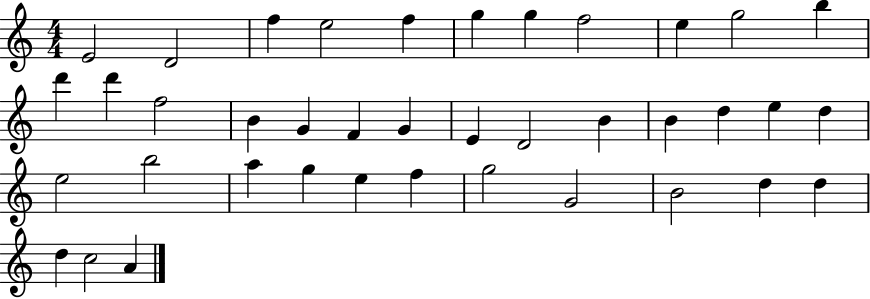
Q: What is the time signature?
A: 4/4